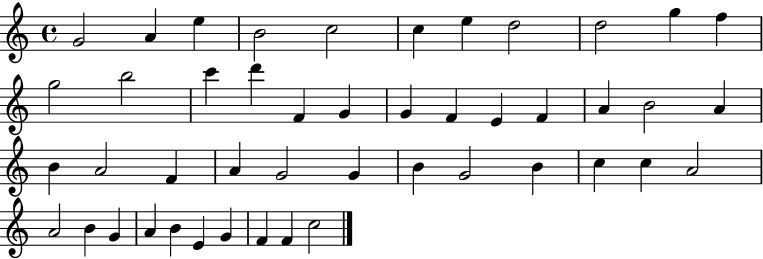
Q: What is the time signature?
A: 4/4